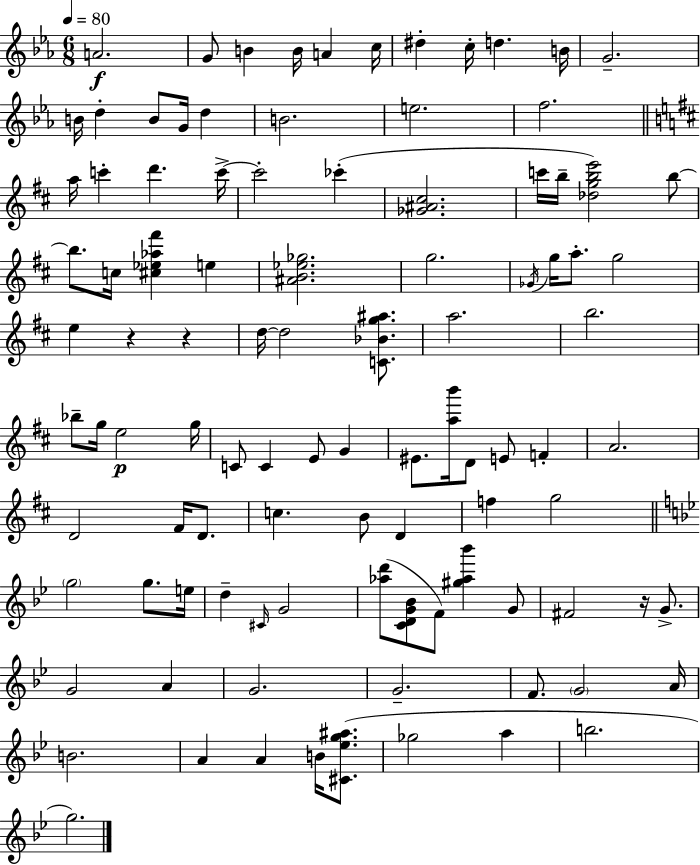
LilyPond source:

{
  \clef treble
  \numericTimeSignature
  \time 6/8
  \key ees \major
  \tempo 4 = 80
  a'2.\f | g'8 b'4 b'16 a'4 c''16 | dis''4-. c''16-. d''4. b'16 | g'2.-- | \break b'16 d''4-. b'8 g'16 d''4 | b'2. | e''2. | f''2. | \break \bar "||" \break \key b \minor a''16 c'''4-. d'''4. c'''16->~ | c'''2-. ces'''4-.( | <ges' ais' cis''>2. | c'''16 b''16-- <des'' g'' b'' e'''>2) b''8~ | \break b''8. c''16 <cis'' ees'' aes'' fis'''>4 e''4 | <ais' b' ees'' ges''>2. | g''2. | \acciaccatura { ges'16 } g''16 a''8.-. g''2 | \break e''4 r4 r4 | d''16~ d''2 <c' bes' g'' ais''>8. | a''2. | b''2. | \break bes''8-- g''16 e''2\p g''16 | c'8 c'4 e'8 g'4 | eis'8. <a'' b'''>16 d'8 e'8 f'4-. | a'2. | \break d'2 fis'16 d'8. | c''4. b'8 d'4 | f''4 g''2 | \bar "||" \break \key g \minor \parenthesize g''2 g''8. e''16 | d''4-- \grace { cis'16 } g'2 | <aes'' d'''>8( <c' d' g' bes'>8 f'8) <gis'' aes'' bes'''>4 g'8 | fis'2 r16 g'8.-> | \break g'2 a'4 | g'2. | g'2.-- | f'8. \parenthesize g'2 a'16 | \break b'2. | a'4 a'4 b'16 <cis' ees'' g'' ais''>8.( | ges''2 a''4 | b''2. | \break g''2.) | \bar "|."
}